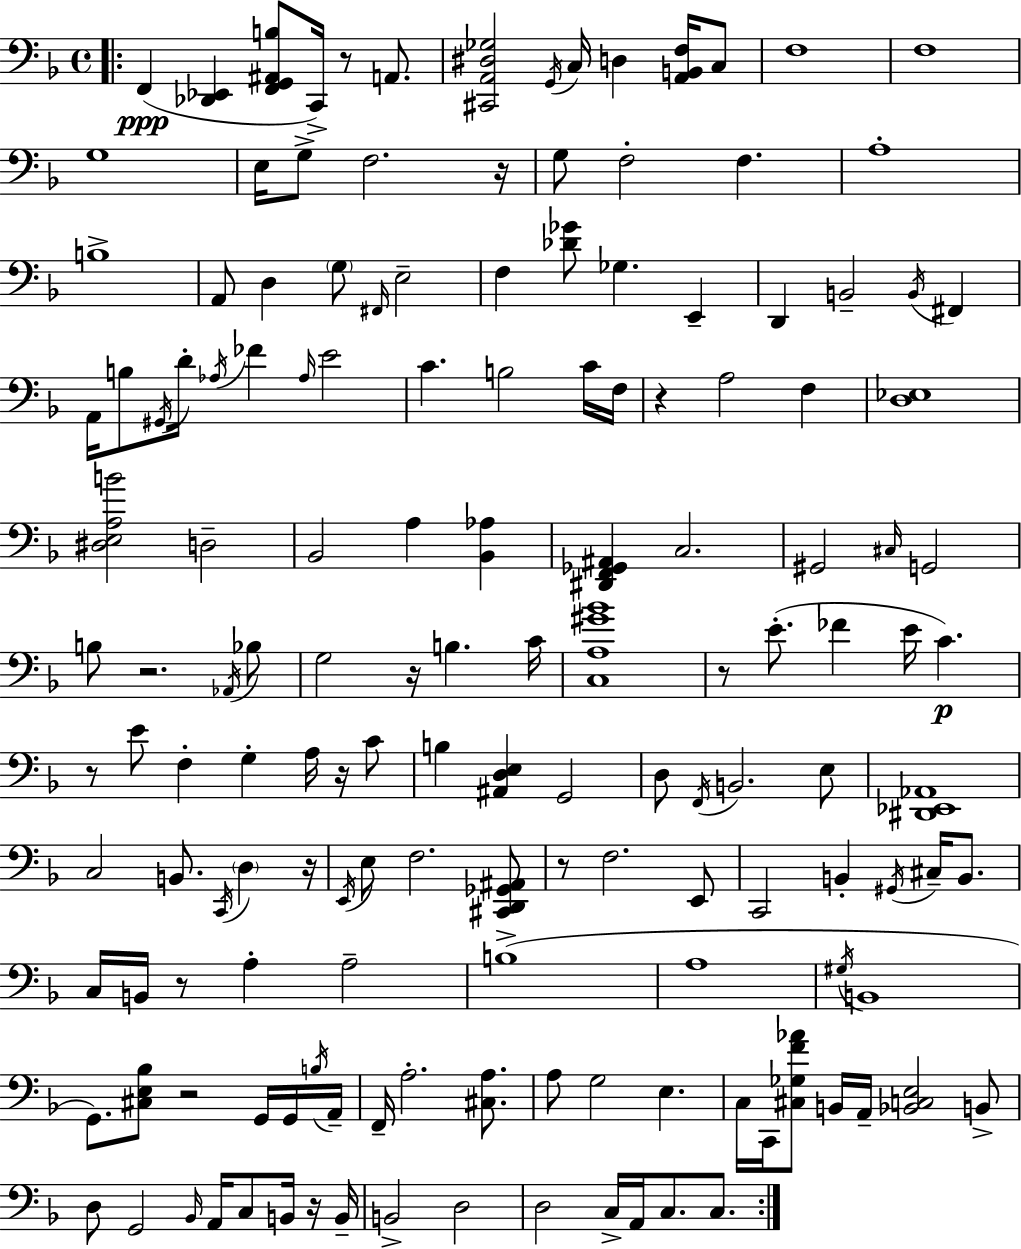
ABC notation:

X:1
T:
M:C
L:1/8
K:F clef=bass
|: (!ppp!F,,2 [_D,,_E,,]2 [F,,G,,^A,,=B,] !accent!C,,/2) z =A,,3/2 | [^C,,A,,^D,_G,]4 {/=G,,/2} =C,/2 =D,2 [A,,=B,,F,]/2 =C, | F,8 | F,8 |
G,8 | E,/2 !accent!G, F,6 z/2 | G, .F,4 F,3 | .A,8 |
!accent!=B,8 | A,, D,2 G, {^F,,/2} !tenuto!E,4 | F,2 [_D_G] _G,3 !tenuto!E,,2 | D,,2 !tenuto!=B,,4 {/=B,,/2} ^F,,2 |
A,,/2 =B, {/^G,,/2} .D/2 {/_A,/2} _F2 {_A,/2} E4 | C3 =B,4 C/2 F,/2 | z2 A,4 F,2 | [D,_E,]8 |
[^D,E,A,=B]4 !tenuto!=D,4 | B,,4 A,2 [B,,_A,]2 | [^D,,F,,_G,,^A,,]2 C,6 | ^G,,4 {^C,/2} =G,,4 |
=B, z6 {/_A,,/2} _B, | G,4 z/2 =B,3 C/2 | [C,A,^GB]8 | z (.E3/2 _F2 E/2 !p!C3) |
z E .F,2 .G,2 A,/2 z/2 C | =B,2 [^A,,D,E,]2 G,,4 | D, {/F,,/2} =B,,6 E, | [^D,,_E,,_A,,]8 |
C,4 =B,,3/2 {/C,,/2} D,2 z/2 | {/E,,/2} E, F,6 [^C,,D,,_G,,^A,,] | z F,6 E,, | C,,4 .=B,,2 {/^G,,/2} !tenuto!^C,/2 =B,,3/2 |
C,/2 =B,,/2 z .A,2 !tenuto!A,4 | (!accent!=B,8 | A,8 | {/^G,/2} =B,,8 |
G,,3/2) [^C,E,B,] z4 G,,/2 G,,/2 {/=B,/2} !tenuto!A,,/2 | !tenuto!F,,/2 .A,6 [^C,A,]3/2 | A, G,4 E,3 | C,/2 C,,/2 [^C,_G,F_A] =B,,/2 !tenuto!=A,,/2 [_B,,=C,E,]4 !accent!=B,, |
D, G,,4 {B,,/2} A,,/2 C, =B,,/2 z/2 !tenuto!=B,,/2 | !accent!=B,,4 D,4 | D,4 !accent!C,/2 A,,/2 C,3/2 C,3/2 :|